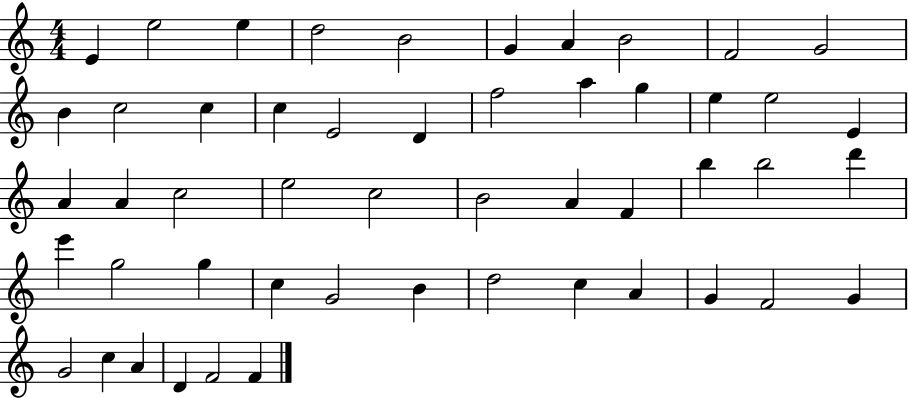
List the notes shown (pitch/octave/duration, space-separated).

E4/q E5/h E5/q D5/h B4/h G4/q A4/q B4/h F4/h G4/h B4/q C5/h C5/q C5/q E4/h D4/q F5/h A5/q G5/q E5/q E5/h E4/q A4/q A4/q C5/h E5/h C5/h B4/h A4/q F4/q B5/q B5/h D6/q E6/q G5/h G5/q C5/q G4/h B4/q D5/h C5/q A4/q G4/q F4/h G4/q G4/h C5/q A4/q D4/q F4/h F4/q